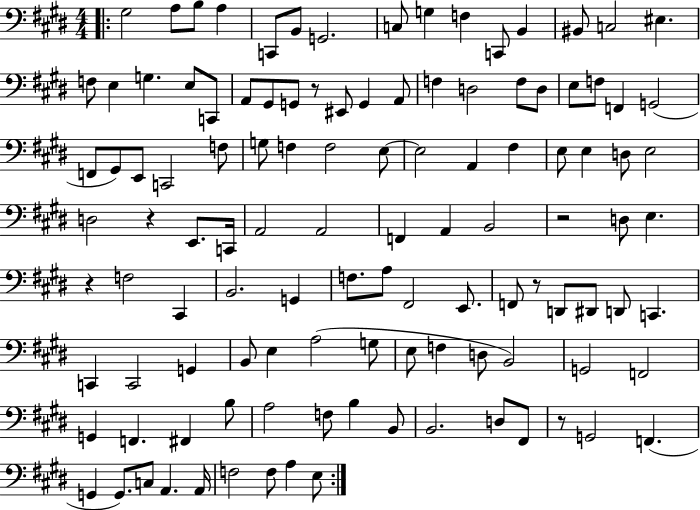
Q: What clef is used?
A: bass